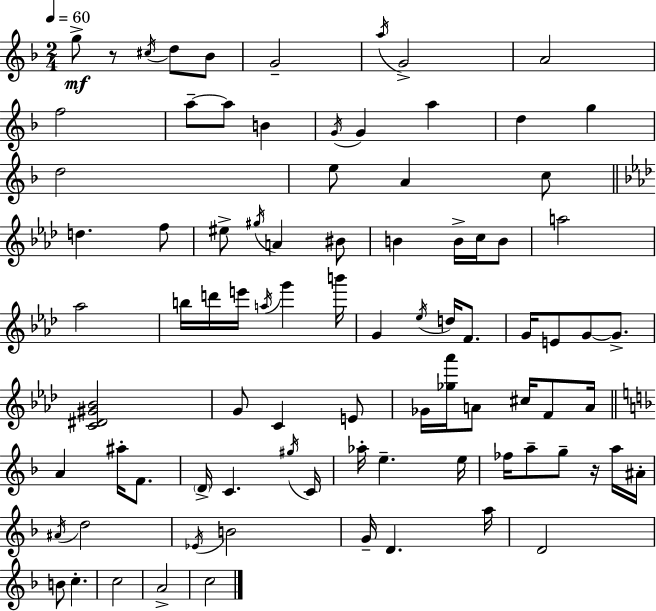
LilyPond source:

{
  \clef treble
  \numericTimeSignature
  \time 2/4
  \key f \major
  \tempo 4 = 60
  g''8->\mf r8 \acciaccatura { cis''16 } d''8 bes'8 | g'2-- | \acciaccatura { a''16 } g'2-> | a'2 | \break f''2 | a''8--~ a''8 b'4 | \acciaccatura { g'16 } g'4 a''4 | d''4 g''4 | \break d''2 | e''8 a'4 c''8 | \bar "||" \break \key aes \major d''4. f''8 | eis''8-> \acciaccatura { gis''16 } a'4 bis'8 | b'4 b'16-> c''16 b'8 | a''2 | \break aes''2 | b''16 d'''16 e'''16 \acciaccatura { a''16 } g'''4 b'''16 | g'4 \acciaccatura { ees''16 } d''16 f'8. | g'16 e'8 g'8~ g'8.-> | \break <c' dis' gis' bes'>2 | g'8 c'4 e'8 | ges'16 <ges'' aes'''>16 a'8 cis''16 f'8 a'16 | \bar "||" \break \key f \major a'4 ais''16-. f'8. | \parenthesize d'16-> c'4. \acciaccatura { gis''16 } c'16 | aes''16-. e''4.-- e''16 | fes''16 a''8-- g''8-- r16 a''16 ais'16-. | \break \acciaccatura { ais'16 } d''2 | \acciaccatura { ees'16 } b'2 | g'16-- d'4. a''16 | d'2 | \break b'8 c''4.-. | c''2 | a'2-> | c''2 | \break \bar "|."
}